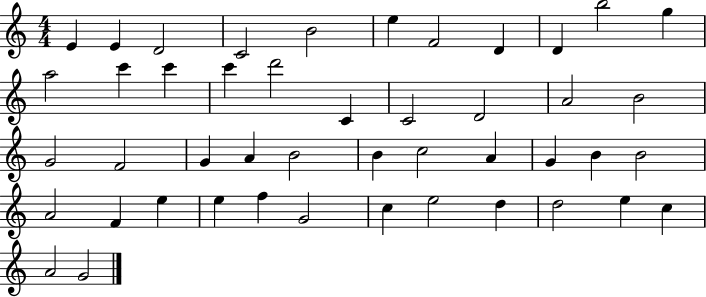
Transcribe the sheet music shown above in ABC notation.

X:1
T:
M:4/4
L:1/8
K:C
E2 E2 D4 | C4 B4 | e2 F4 D2 | D2 b4 g2 |
a4 c'2 c'2 | c'2 d'4 C2 | C4 D4 | A4 B4 |
G4 F4 | G2 A2 B4 | B2 c4 A2 | G2 B2 B4 |
A4 F2 e2 | e2 f2 G4 | c2 e4 d2 | d4 e2 c2 |
A4 G4 |]